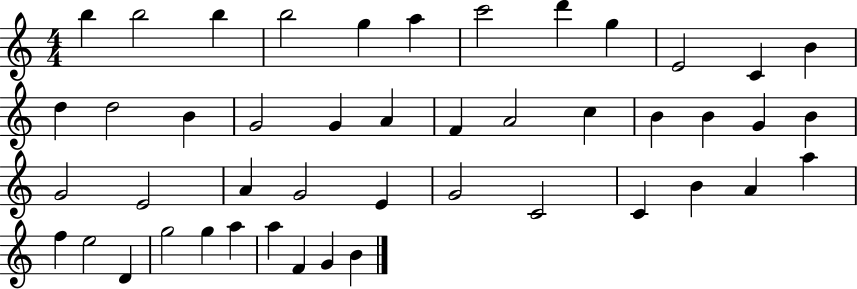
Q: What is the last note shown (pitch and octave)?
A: B4